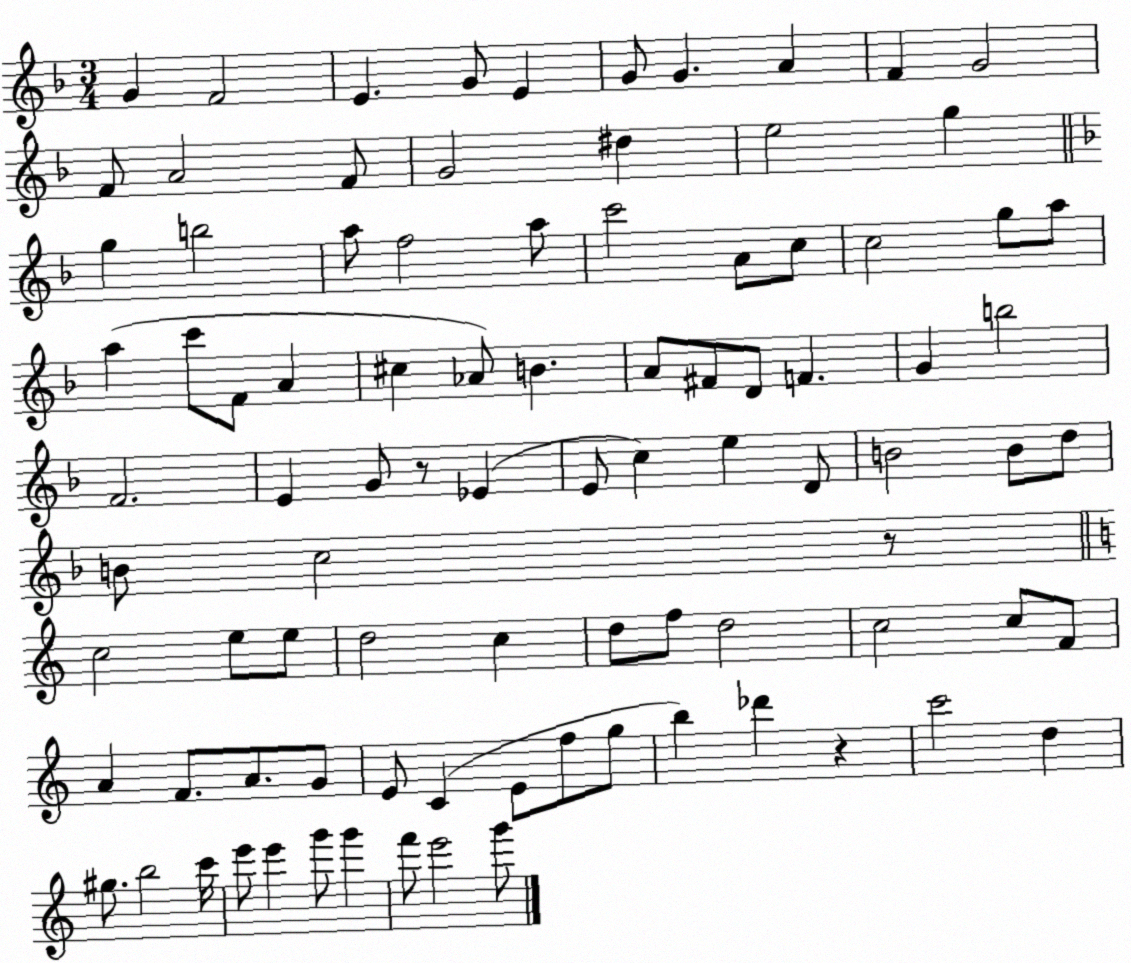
X:1
T:
M:3/4
L:1/8
K:F
G2 F4 | E3 G E2 | G G3 A2 | F2 G4 |
F A4 F | G4 ^d2 | e4 g2 ||
K:F
g2 =b4 | a f4 a | c'4 A c | c4 g a |
(a2 c' F A2 | ^c2 _A) =B3 | A ^F D =F3 | G2 =b4 |
F6 | E2 G z (_E2 | E c2) e2 D | =B4 =B d |
=B c4 z ||
K:C
c4 e e | d4 c2 | d f d4 | c4 c F |
A2 F3/2 A3/2 G | E (C2 E f g | b2) _d'2 z2 | c'4 d2 |
^g3/2 b4 c'/2 | e' e'2 g' g'2 | f' e'4 g' |]